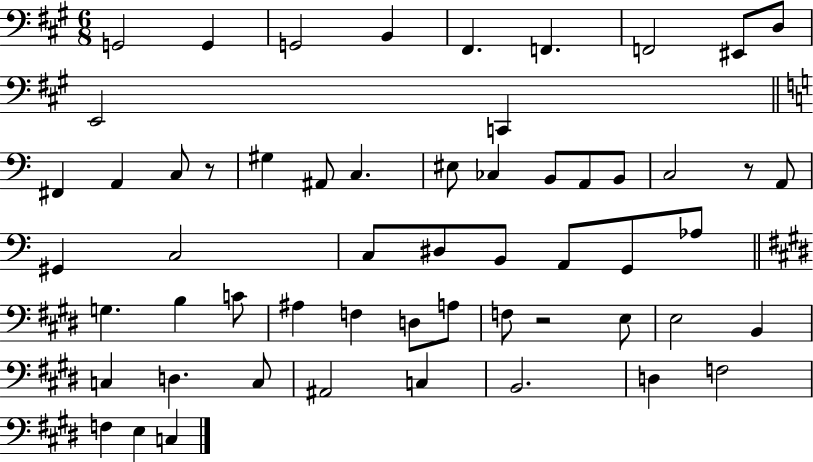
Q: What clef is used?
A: bass